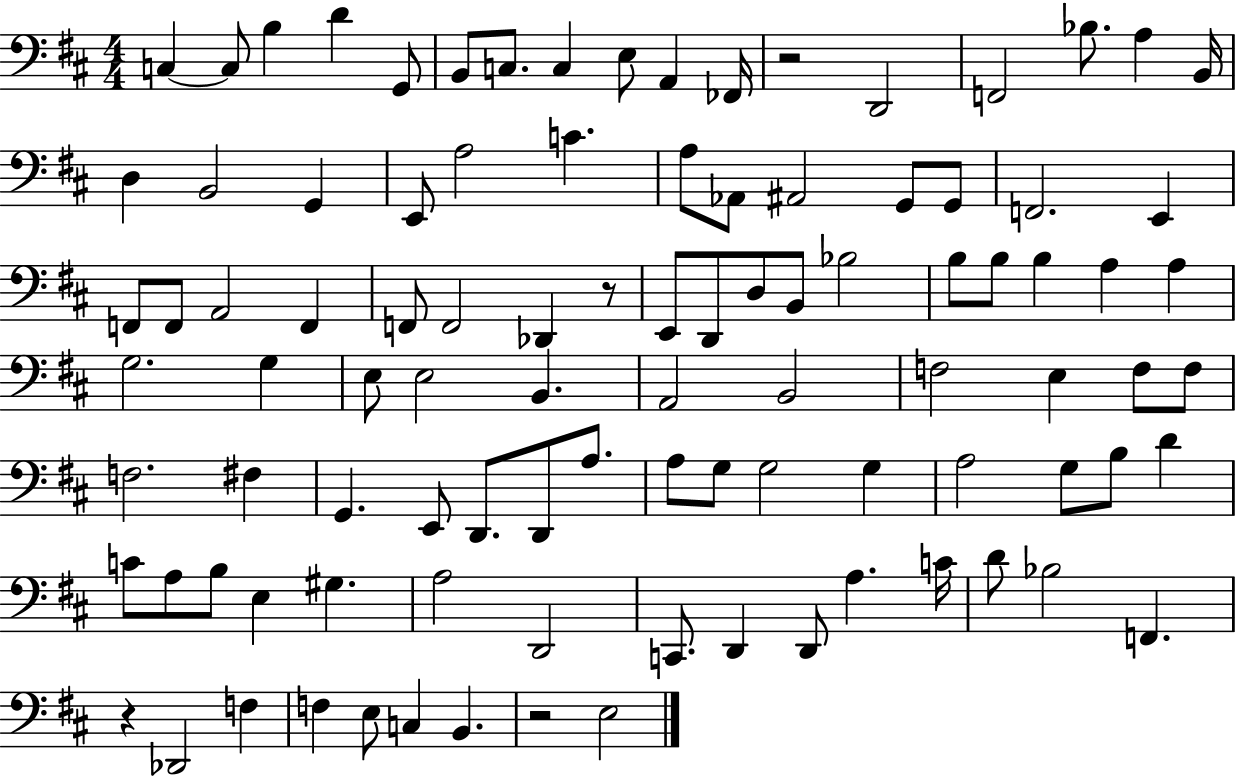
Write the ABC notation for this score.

X:1
T:
M:4/4
L:1/8
K:D clef=bass
=C,2- =C, B,2 D2 G,, | B,, =C,3/2 =C,2 E, A,,2 _F,,/2 | z4 D,,4 | =F,,4 _B,3/2 A,2 =B,,/2 |
D,2 B,,4 G,,2 | E,, A,4 =C3 | A, _A,, ^A,,4 G,, G,, | =F,,6 E,,2 |
=F,, =F,, A,,4 =F,,2 | =F,, =F,,4 _D,,2 z | E,, D,, D, B,, _B,4 | B, B, B,2 A,2 A,2 |
G,6 G,2 | E, E,4 B,,3 | A,,4 B,,4 | =F,4 E,2 =F, =F, |
=F,6 ^F,2 | G,,3 E,, D,,3/2 D,, A,3/2 | A, G, G,4 G,2 | A,4 G, B, D2 |
=C A, B, E,2 ^G,3 | A,4 D,,4 | =C,,3/2 D,,2 D,, A,3 =C/2 | D _B,4 =F,,3 |
z2 _D,,4 =F,2 | =F,2 E, =C,2 B,,3 | z4 E,4 |]